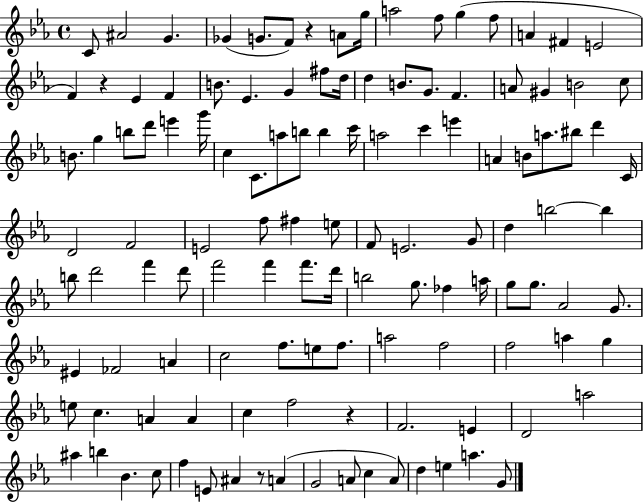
X:1
T:
M:C
L:1/8
K:Eb
C ^A4 G3 | (_G2 =G3/2 F) z2 =A =g/2 | =a4 f (g2 f | =A2 ^F2 =E4 |
F2) z2 E2 F2 | =B3/2 E3 G2 ^f d/2 | d2 =B3/2 G3/2 F3 | =A ^G2 =B4 c |
=B3/2 g2 =b d' =e'2 g'/2 | c2 C3/2 =a =b =b2 c'/2 | =a4 c'2 =e'2 | =A2 =B =a3/2 ^b d'2 C/2 |
D4 F4 | =E4 f ^f2 =e | F =E6 G | d2 =b4- =b2 |
=b d'4 f'2 d' | f'4 f'2 f'3/2 d'/2 | =b4 g3/2 _f2 =a/2 | g g3/2 A4 G3/2 |
^E2 _F4 =A2 | c4 f3/2 =e f3/2 | =a4 f4 | f4 =a2 g2 |
=e c3 =A2 =A2 | c2 f4 z2 | F6 =E2 | D4 =a4 |
^a2 =b2 _B3 c | f2 =E ^A2 z (=A2 | G4 =A c2 =A) | d2 =e2 =a3 G |]